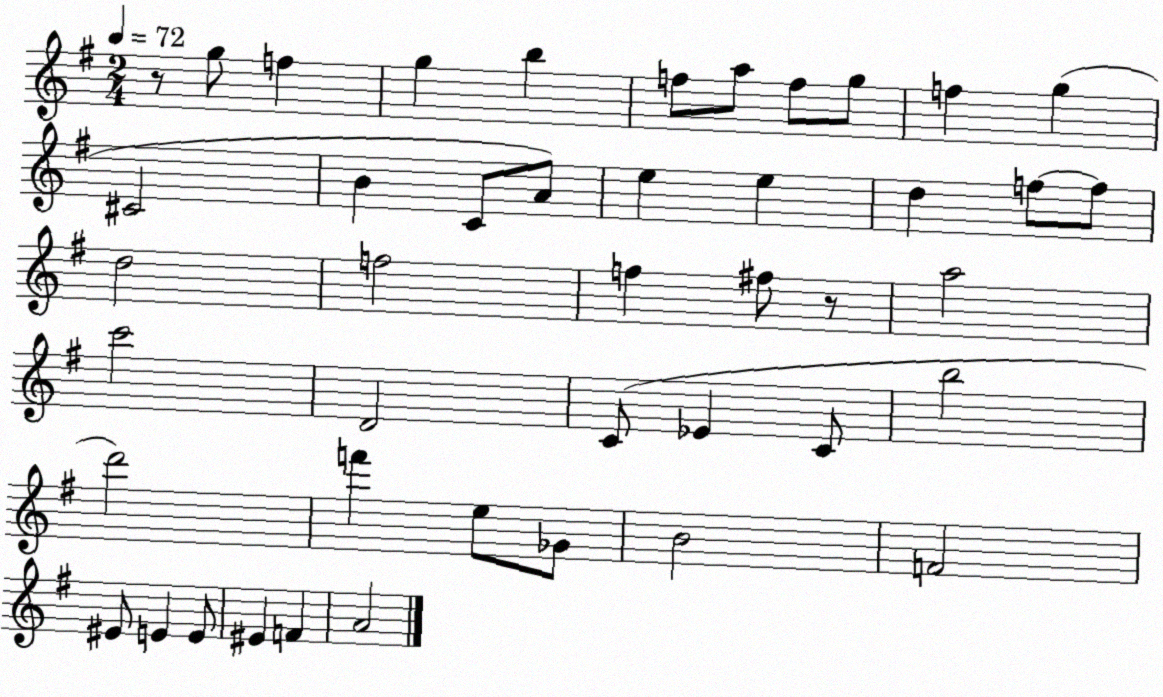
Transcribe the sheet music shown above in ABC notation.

X:1
T:
M:2/4
L:1/8
Q:1/4=72
K:G
z g =f2 | g2 b2 | =f a =f g | =f2 (g2 |
^C4 | B2 C A) | e2 e2 | d2 =f- =f |
d4 | =f4 | =f2 ^f z | a4 |
c'4 | D4 | (C _E2 C | b4 |
d'4) | =f'2 e _G | B4 | =F4 |
^E =E2 =E | ^E2 =F2 | A4 |]